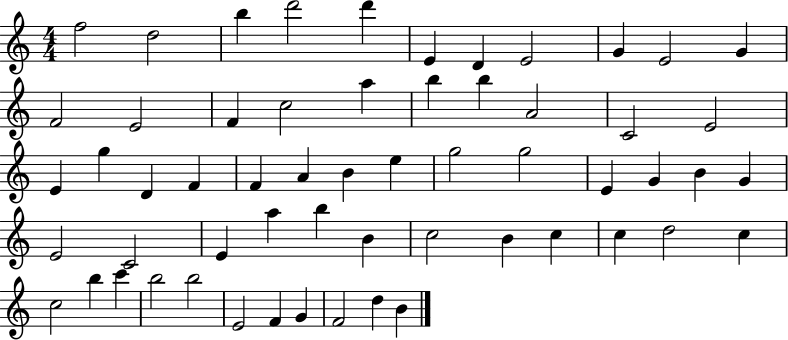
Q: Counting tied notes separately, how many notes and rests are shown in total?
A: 58